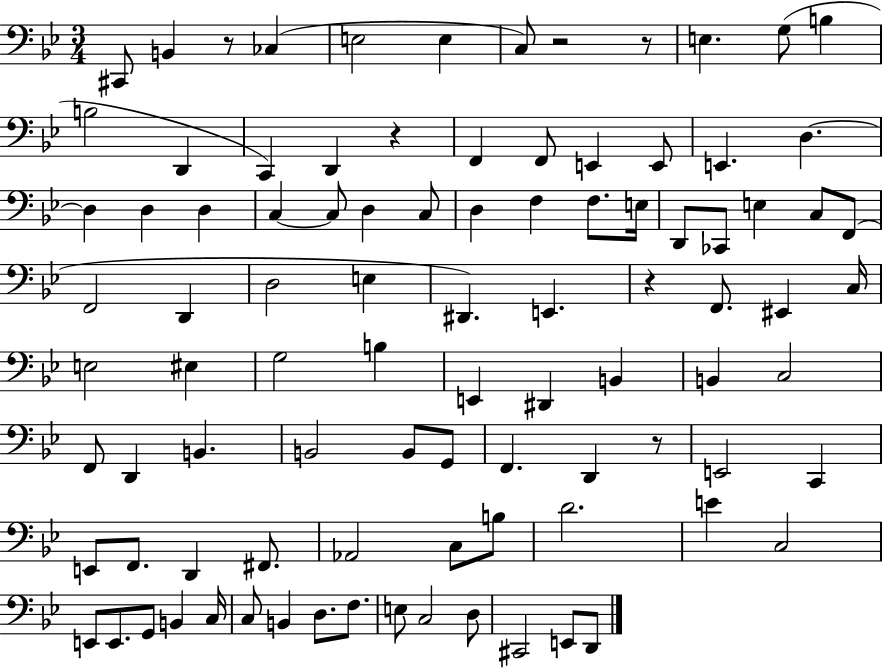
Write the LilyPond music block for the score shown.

{
  \clef bass
  \numericTimeSignature
  \time 3/4
  \key bes \major
  cis,8 b,4 r8 ces4( | e2 e4 | c8) r2 r8 | e4. g8( b4 | \break b2 d,4 | c,4) d,4 r4 | f,4 f,8 e,4 e,8 | e,4. d4.~ | \break d4 d4 d4 | c4~ c8 d4 c8 | d4 f4 f8. e16 | d,8 ces,8 e4 c8 f,8( | \break f,2 d,4 | d2 e4 | dis,4.) e,4. | r4 f,8. eis,4 c16 | \break e2 eis4 | g2 b4 | e,4 dis,4 b,4 | b,4 c2 | \break f,8 d,4 b,4. | b,2 b,8 g,8 | f,4. d,4 r8 | e,2 c,4 | \break e,8 f,8. d,4 fis,8. | aes,2 c8 b8 | d'2. | e'4 c2 | \break e,8 e,8. g,8 b,4 c16 | c8 b,4 d8. f8. | e8 c2 d8 | cis,2 e,8 d,8 | \break \bar "|."
}